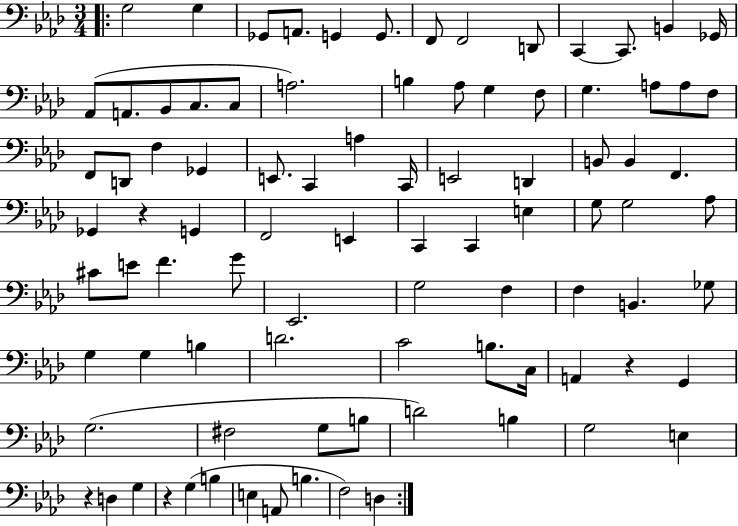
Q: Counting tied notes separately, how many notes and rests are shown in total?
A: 90